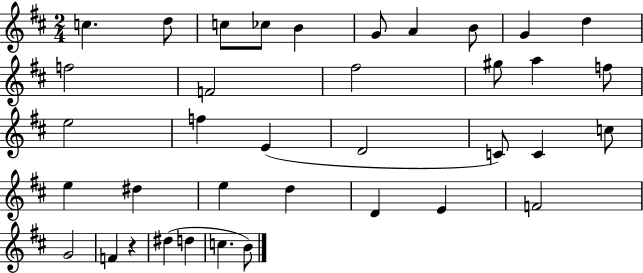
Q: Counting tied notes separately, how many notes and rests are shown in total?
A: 37